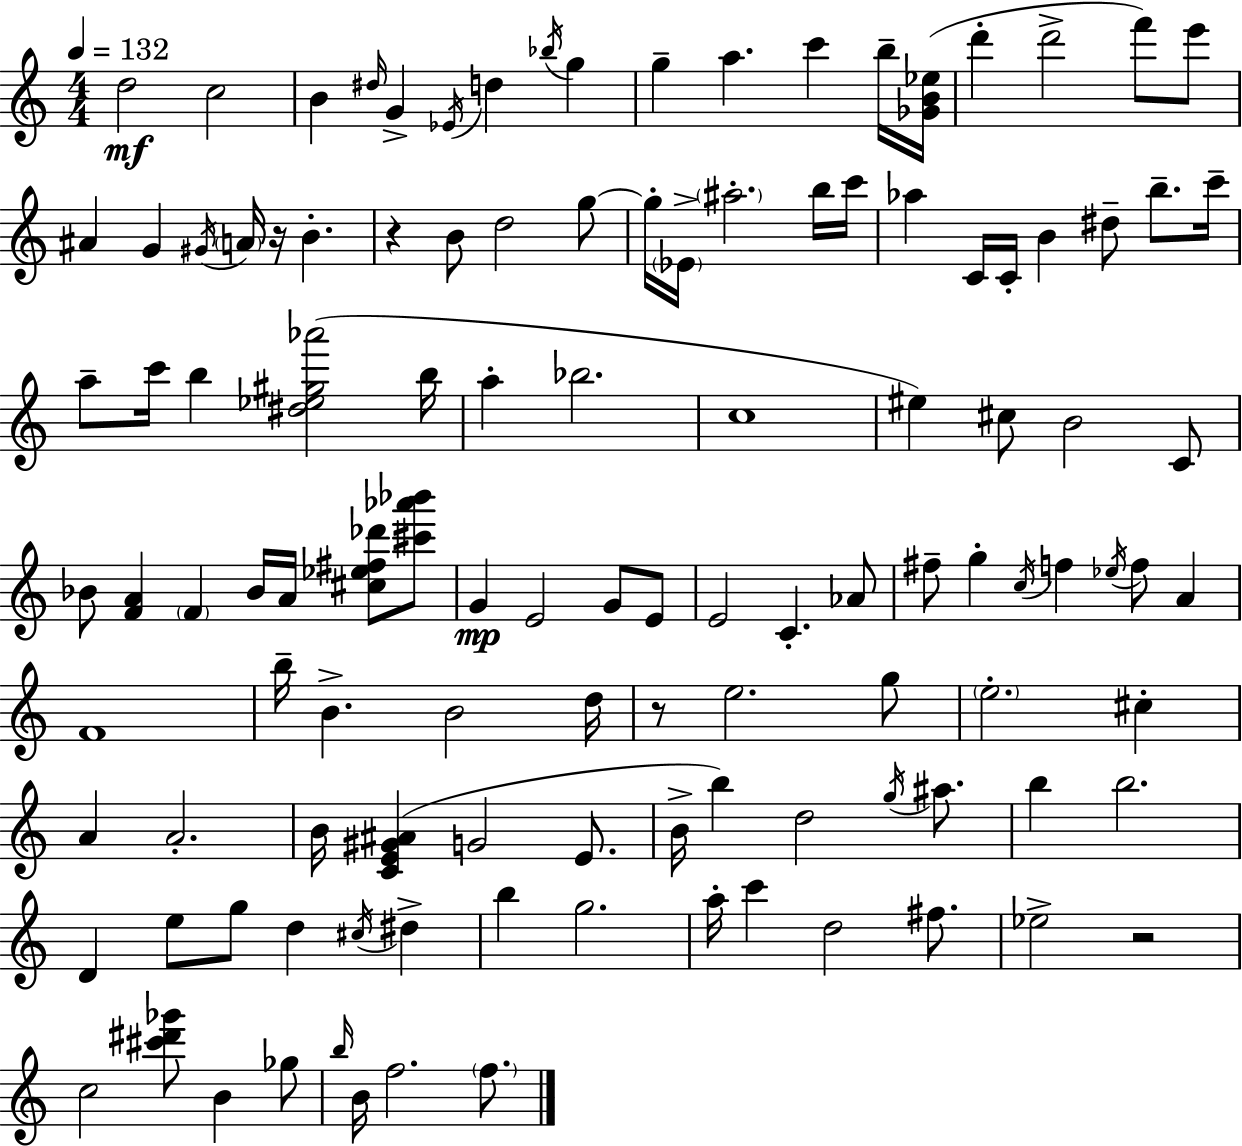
{
  \clef treble
  \numericTimeSignature
  \time 4/4
  \key c \major
  \tempo 4 = 132
  d''2\mf c''2 | b'4 \grace { dis''16 } g'4-> \acciaccatura { ees'16 } d''4 \acciaccatura { bes''16 } g''4 | g''4-- a''4. c'''4 b''16-- <ges' b' ees''>16( | d'''4-. d'''2-> f'''8) e'''8 | \break ais'4 g'4 \acciaccatura { gis'16 } \parenthesize a'16 r16 b'4.-. | r4 b'8 d''2 g''8~ | g''16-. \parenthesize ees'16-> \parenthesize ais''2.-. b''16 c'''16 | aes''4 c'16 c'16-. b'4 dis''8-- b''8.-- c'''16-- | \break a''8-- c'''16 b''4 <dis'' ees'' gis'' aes'''>2( b''16 | a''4-. bes''2. | c''1 | eis''4) cis''8 b'2 c'8 | \break bes'8 <f' a'>4 \parenthesize f'4 bes'16 a'16 <cis'' ees'' fis'' des'''>8 <cis''' aes''' bes'''>8 | g'4\mp e'2 g'8 e'8 | e'2 c'4.-. aes'8 | fis''8-- g''4-. \acciaccatura { c''16 } f''4 \acciaccatura { ees''16 } f''8 a'4 | \break f'1 | b''16-- b'4.-> b'2 d''16 | r8 e''2. g''8 | \parenthesize e''2.-. cis''4-. | \break a'4 a'2.-. | b'16 <c' e' gis' ais'>4( g'2 e'8. | b'16-> b''4) d''2 \acciaccatura { g''16 } ais''8. | b''4 b''2. | \break d'4 e''8 g''8 d''4 \acciaccatura { cis''16 } dis''4-> | b''4 g''2. | a''16-. c'''4 d''2 fis''8. | ees''2-> r2 | \break c''2 <cis''' dis''' ges'''>8 b'4 ges''8 | \grace { b''16 } b'16 f''2. \parenthesize f''8. | \bar "|."
}